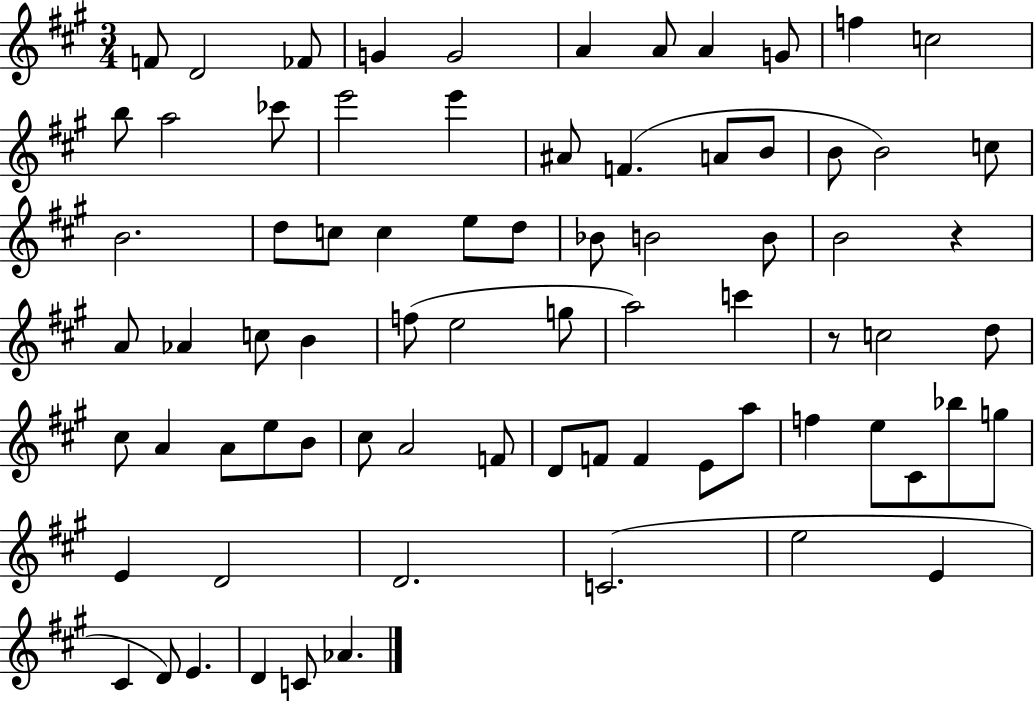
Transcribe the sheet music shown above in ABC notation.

X:1
T:
M:3/4
L:1/8
K:A
=F D4 _F | =G2 =G4 | A2 A A2 =G | =f2 =c4 |
b a4 _c' | e'4 e'2 | ^A (=F3 =A B | B B4) =c |
B6 | d =c =c2 e d | _B =B4 =B | B4 z2 |
A _A2 =c B2 | (=f e4 =g | a4) =c'2 | z =c4 d |
c A2 A e B | c A4 =F | D =F =F2 E a | =f2 e C _b =g |
E2 D4 | D6 | (=C6 | e4 E2 |
C2 D) E3 | D2 =C _A3 |]